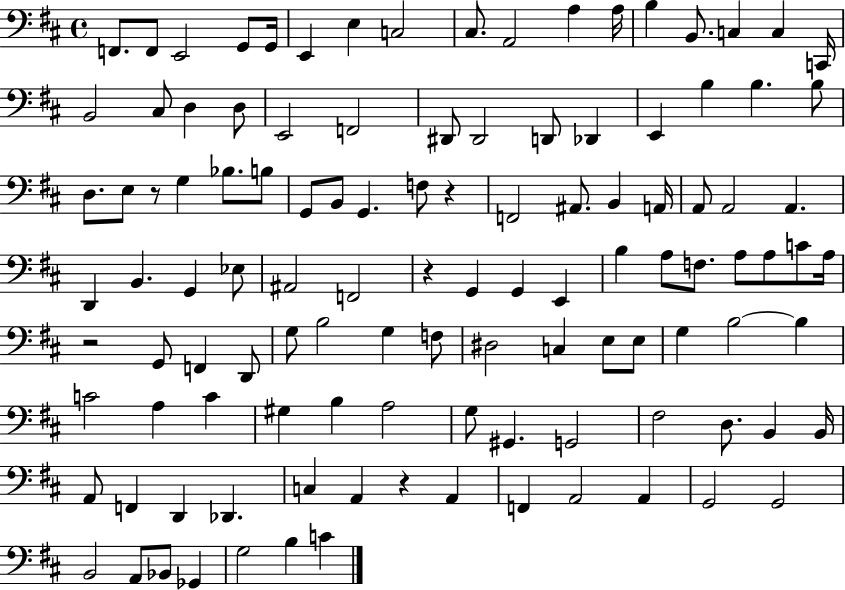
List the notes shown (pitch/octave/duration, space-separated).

F2/e. F2/e E2/h G2/e G2/s E2/q E3/q C3/h C#3/e. A2/h A3/q A3/s B3/q B2/e. C3/q C3/q C2/s B2/h C#3/e D3/q D3/e E2/h F2/h D#2/e D#2/h D2/e Db2/q E2/q B3/q B3/q. B3/e D3/e. E3/e R/e G3/q Bb3/e. B3/e G2/e B2/e G2/q. F3/e R/q F2/h A#2/e. B2/q A2/s A2/e A2/h A2/q. D2/q B2/q. G2/q Eb3/e A#2/h F2/h R/q G2/q G2/q E2/q B3/q A3/e F3/e. A3/e A3/e C4/e A3/s R/h G2/e F2/q D2/e G3/e B3/h G3/q F3/e D#3/h C3/q E3/e E3/e G3/q B3/h B3/q C4/h A3/q C4/q G#3/q B3/q A3/h G3/e G#2/q. G2/h F#3/h D3/e. B2/q B2/s A2/e F2/q D2/q Db2/q. C3/q A2/q R/q A2/q F2/q A2/h A2/q G2/h G2/h B2/h A2/e Bb2/e Gb2/q G3/h B3/q C4/q